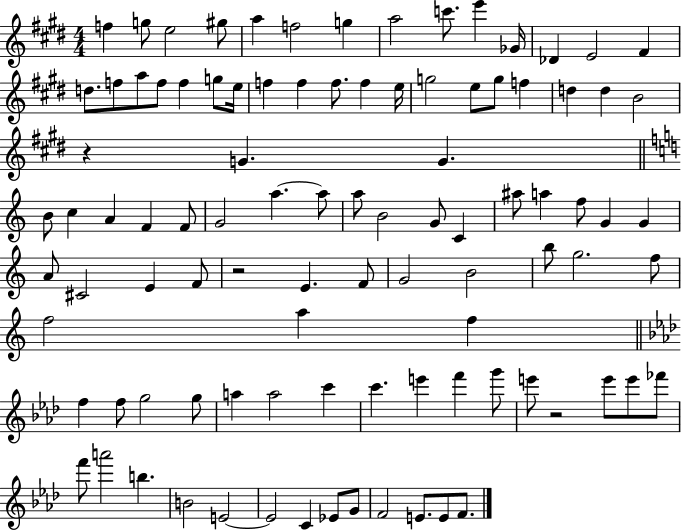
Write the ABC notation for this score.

X:1
T:
M:4/4
L:1/8
K:E
=f2 =g e4 ^g | a2 =f4 =g2 | a4 =c'3/2 e'2 _G/2 | _D2 E4 F2 |
=d3/2 =f a =f =f2 =g e/2 | =f2 =f2 =f3/2 =f2 e/2 | =g4 e =g =f2 | =d2 =d2 B4 |
z2 =G3 =G3 ||
K:C
B c2 A2 F2 F | G4 a3- a | a B4 G C2 | ^a =a2 f G2 G2 |
A ^C4 E2 F | z4 E3 F | G4 B4 | b g6 f |
f4 a2 f2 ||
K:Ab
f2 f g4 g | =a2 =a4 c'2 | c'3 =e'2 f'2 g' | =e' z4 =e' =e' _f' |
f' =a'4 =b3 | =B4 =E4- | =E4 C2 _E G | F4 =E3/2 =E F3/2 |]